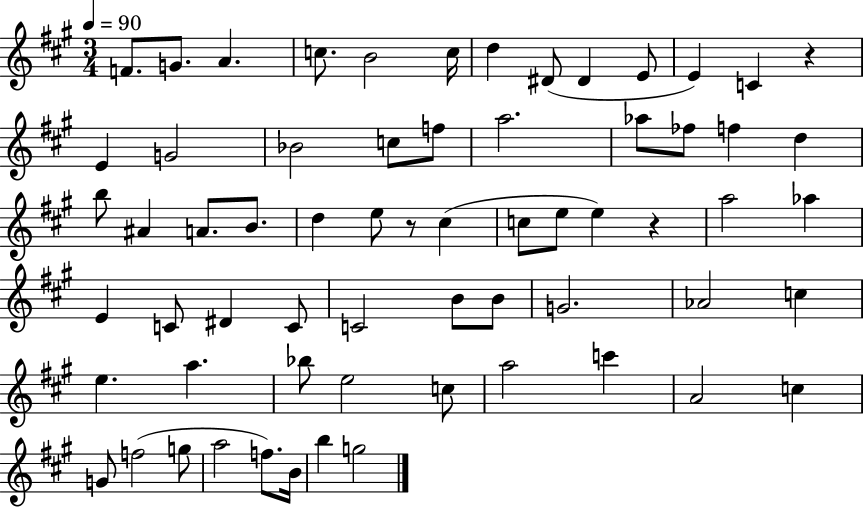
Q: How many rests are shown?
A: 3